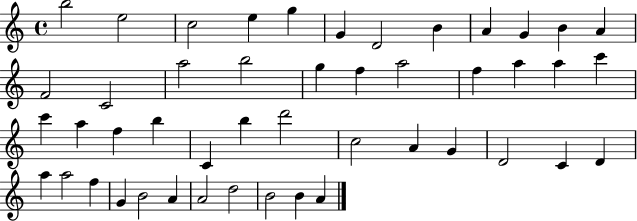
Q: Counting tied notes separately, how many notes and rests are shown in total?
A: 47